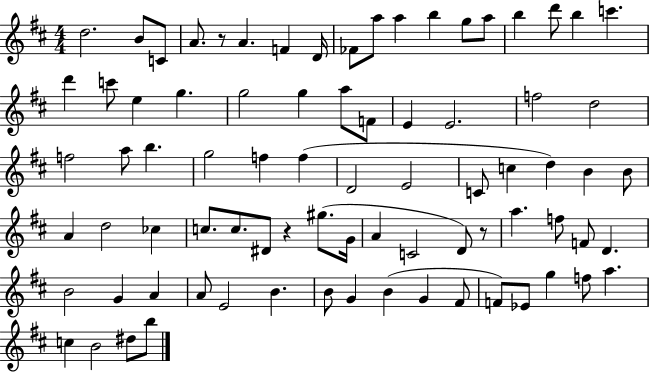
X:1
T:
M:4/4
L:1/8
K:D
d6 B =C | A3/2 z A3 =F2 D/2 | _F a a2 b2 g a | b2 d' b2 =c'3 |
d'2 =c' e2 g3 | g4 g2 a =F | E2 E6 | =f4 d4 |
=f4 a b3 | g4 =f2 (=f2 | D4 E4 | =C =c2 d2) B2 B |
A2 d4 _c2 | =c3/2 =c3/2 ^D z2 (^g3/2 =G/2 | A2 =C4 D) z | a3 =f =F D3 |
B4 G2 A2 | A E4 B3 | B G2 (B2 G2 F | =F) _E g2 =f a3 |
=c2 B4 ^d b |]